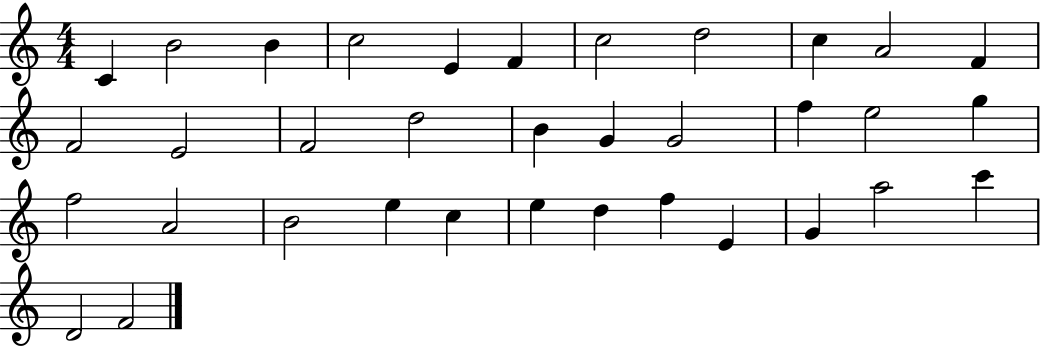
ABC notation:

X:1
T:
M:4/4
L:1/8
K:C
C2 B4 B2 | c4 E2 F2 | c4 d4 | c2 A4 F2 |
F4 E4 | F4 d4 | B2 G2 G4 | f2 e4 g2 |
f4 A4 | B4 e2 c2 | e2 d2 f2 E2 | G2 a4 c'2 |
D4 F4 |]